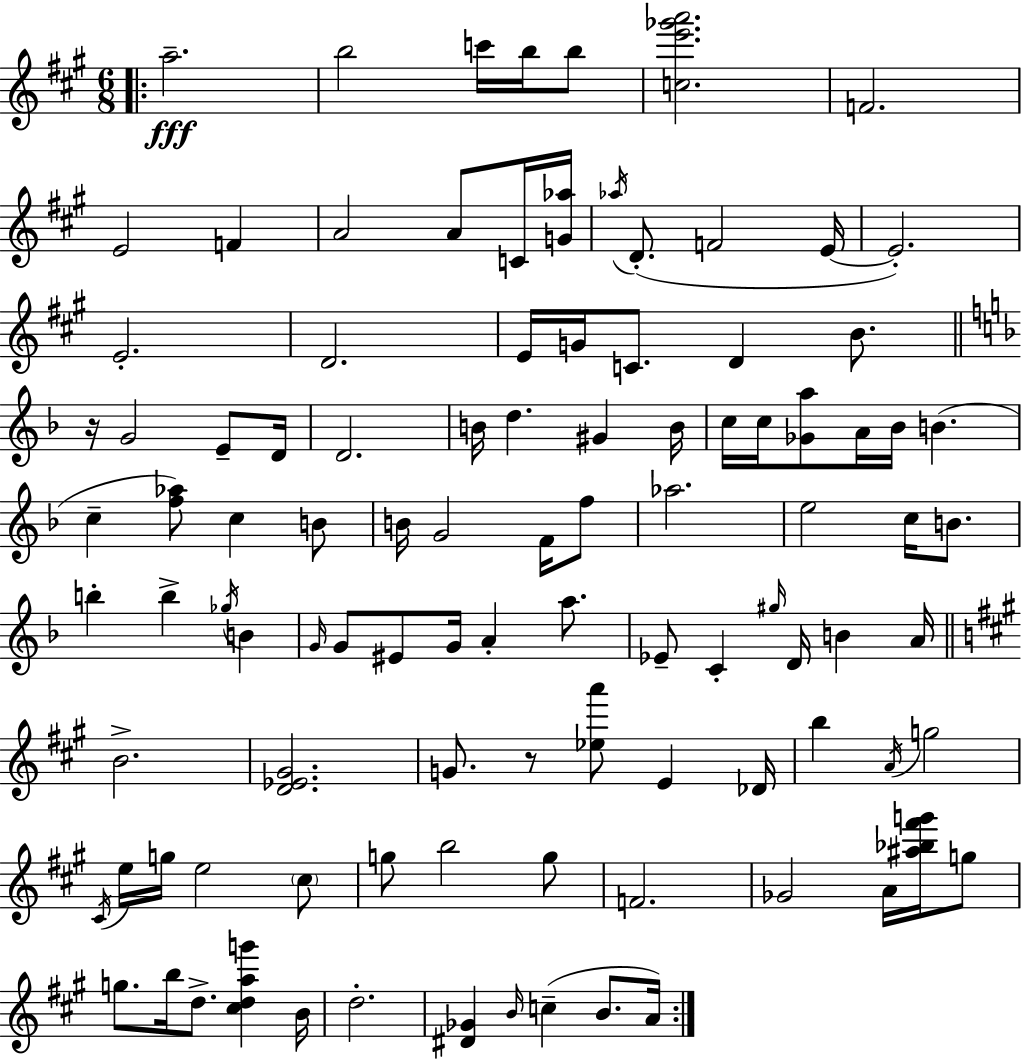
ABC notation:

X:1
T:
M:6/8
L:1/8
K:A
|: !fff!!tenuto!a6 | b4 =c'/2 b/2 b | [=ce'_g'a']6 | =F6 |
E4 =F2 | A4 A =C/2 [=G_a]/2 | {/_a/2} (.D3/2 =F4 E/2- | .E6) |
.E6 | D6 | E/2 =G/2 =C3/2 D2 B3/2 ||
K:Dm
z/2 G4 !tenuto!E D/2 | D6 | =B/2 d3 ^G2 =B/2 | c/2 c/2 [_Ga] A/2 B/2 (=B3 |
!tenuto!c2 [f_a]) c2 =B | =B/2 G4 F/2 f | _a6 | e4 c/2 =B3/2 |
.=b2 !accent!=b2 {/_g/2} =B2 | {G/2} G ^E G/2 .A2 a3/2 | !tenuto!_E .C2 {^g/2} D/2 =B2 A/2 ||
K:A
!accent!B6 | [D_EG]6 | =G3/2 z [_ea'] =E2 _D/2 | b2 {/A/2} =g4 |
{/C/2} e/2 =g/2 e4 c | =g b4 =g | =F6 | _G4 A/2 [^a_bf'=g']/2 =g |
=g3/2 b/2 !accent!d3/2 [cda=g']2 B/2 | .d6 | [^D_G]2 {B/2} (!tenuto!=c2 B3/2 A/2) :|